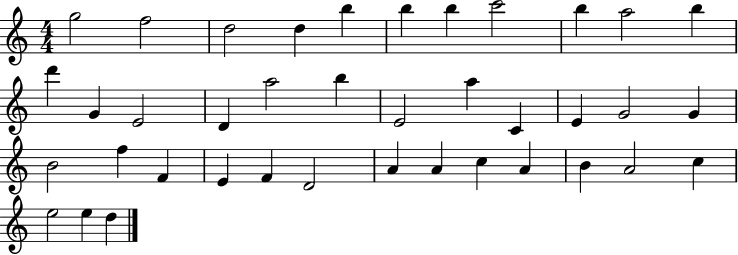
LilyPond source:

{
  \clef treble
  \numericTimeSignature
  \time 4/4
  \key c \major
  g''2 f''2 | d''2 d''4 b''4 | b''4 b''4 c'''2 | b''4 a''2 b''4 | \break d'''4 g'4 e'2 | d'4 a''2 b''4 | e'2 a''4 c'4 | e'4 g'2 g'4 | \break b'2 f''4 f'4 | e'4 f'4 d'2 | a'4 a'4 c''4 a'4 | b'4 a'2 c''4 | \break e''2 e''4 d''4 | \bar "|."
}